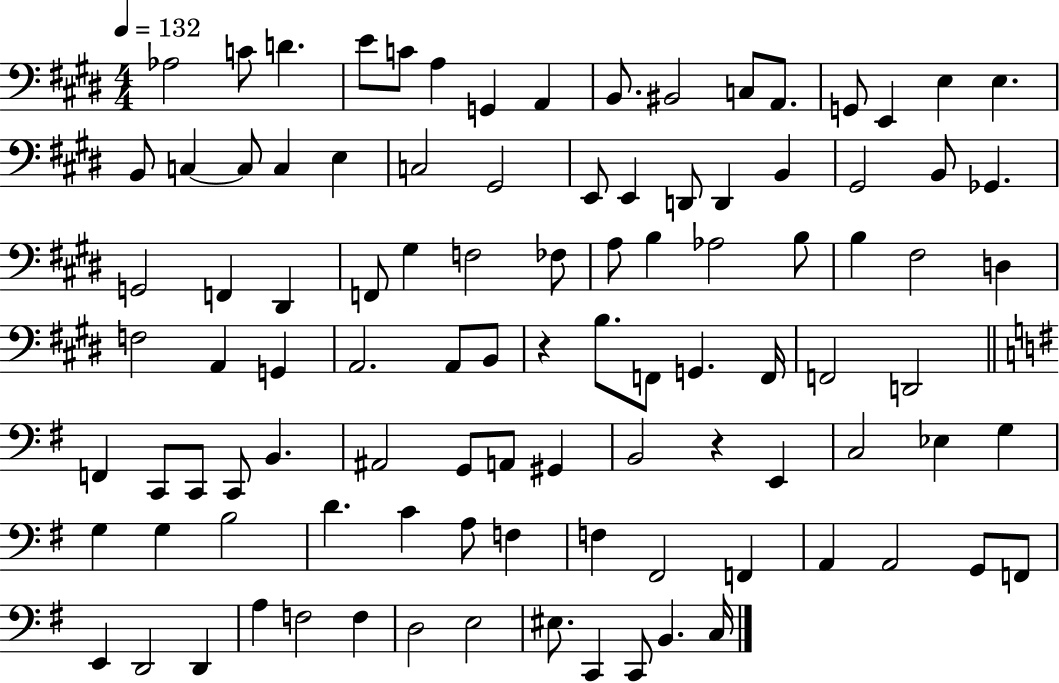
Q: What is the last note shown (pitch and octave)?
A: C3